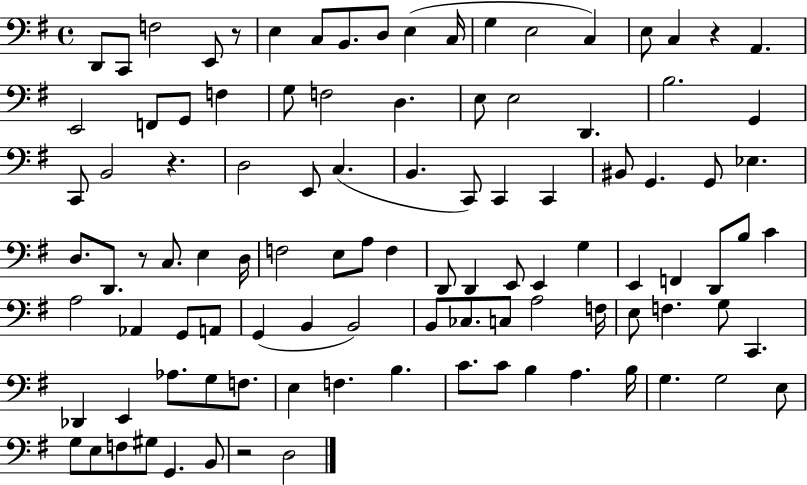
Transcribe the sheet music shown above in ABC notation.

X:1
T:
M:C
L:1/8
K:G clef=bass
D,, C,, =F,4 E,, z | E,2 C, B,,3/2 D, (E,2 C,/2 | G,2 E,4 C,2) | E, C,2 z2 A,,3 |
E,,4 =F,, G,, =F,2 | G, =F,4 D,3 | E, E,4 D,,3 | B,6 G,,2 |
C,, B,,4 z3 | D,4 E,, (C,3 | B,,3 C,,) C,,2 C,,2 | ^B,, G,,3 G,, _E,3 |
D,3/2 D,,3/2 z C,3/2 E,2 D,/2 | =F,4 E, A, =F,2 | D,, D,,2 E,, E,,2 G,2 | E,,2 =F,,2 D,, B, C2 |
A,4 _A,,2 G,, =A,, | (G,,2 B,,2 B,,4) | B,, _C,3/2 =C, A,4 =F,/2 | E, =F,3 G, C,,3 |
_D,,2 E,,2 _A,3/2 G, =F,3/2 | E,2 =F,3 B,3 | C3/2 C B,2 A,3 B,/2 | G,3 G,4 E, |
G, E, =F, ^G, =G,,3 B,, | z4 D,4 |]